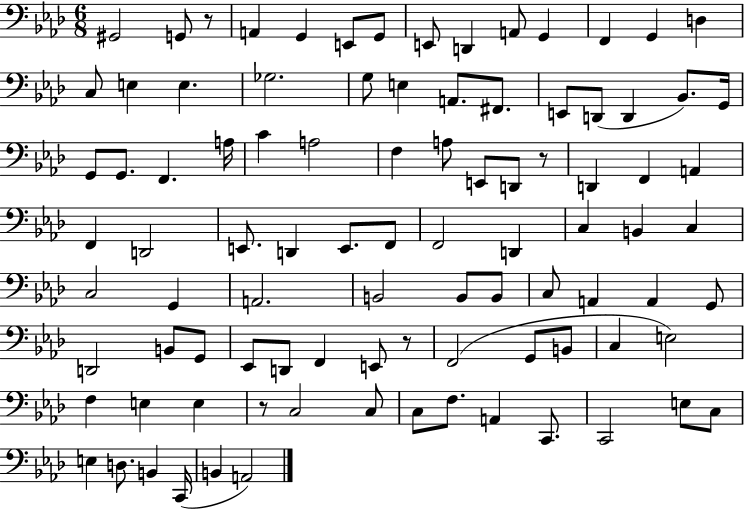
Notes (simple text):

G#2/h G2/e R/e A2/q G2/q E2/e G2/e E2/e D2/q A2/e G2/q F2/q G2/q D3/q C3/e E3/q E3/q. Gb3/h. G3/e E3/q A2/e. F#2/e. E2/e D2/e D2/q Bb2/e. G2/s G2/e G2/e. F2/q. A3/s C4/q A3/h F3/q A3/e E2/e D2/e R/e D2/q F2/q A2/q F2/q D2/h E2/e. D2/q E2/e. F2/e F2/h D2/q C3/q B2/q C3/q C3/h G2/q A2/h. B2/h B2/e B2/e C3/e A2/q A2/q G2/e D2/h B2/e G2/e Eb2/e D2/e F2/q E2/e R/e F2/h G2/e B2/e C3/q E3/h F3/q E3/q E3/q R/e C3/h C3/e C3/e F3/e. A2/q C2/e. C2/h E3/e C3/e E3/q D3/e. B2/q C2/s B2/q A2/h